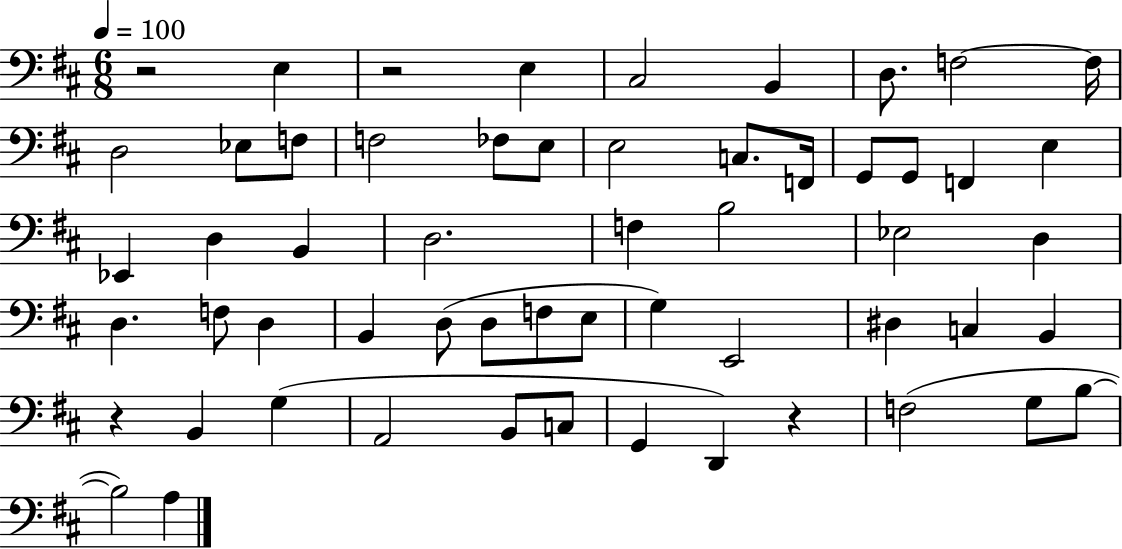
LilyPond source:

{
  \clef bass
  \numericTimeSignature
  \time 6/8
  \key d \major
  \tempo 4 = 100
  r2 e4 | r2 e4 | cis2 b,4 | d8. f2~ f16 | \break d2 ees8 f8 | f2 fes8 e8 | e2 c8. f,16 | g,8 g,8 f,4 e4 | \break ees,4 d4 b,4 | d2. | f4 b2 | ees2 d4 | \break d4. f8 d4 | b,4 d8( d8 f8 e8 | g4) e,2 | dis4 c4 b,4 | \break r4 b,4 g4( | a,2 b,8 c8 | g,4 d,4) r4 | f2( g8 b8~ | \break b2) a4 | \bar "|."
}